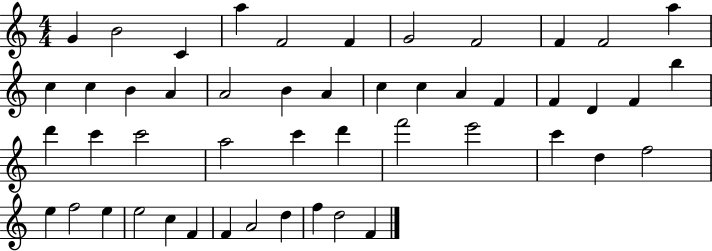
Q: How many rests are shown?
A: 0